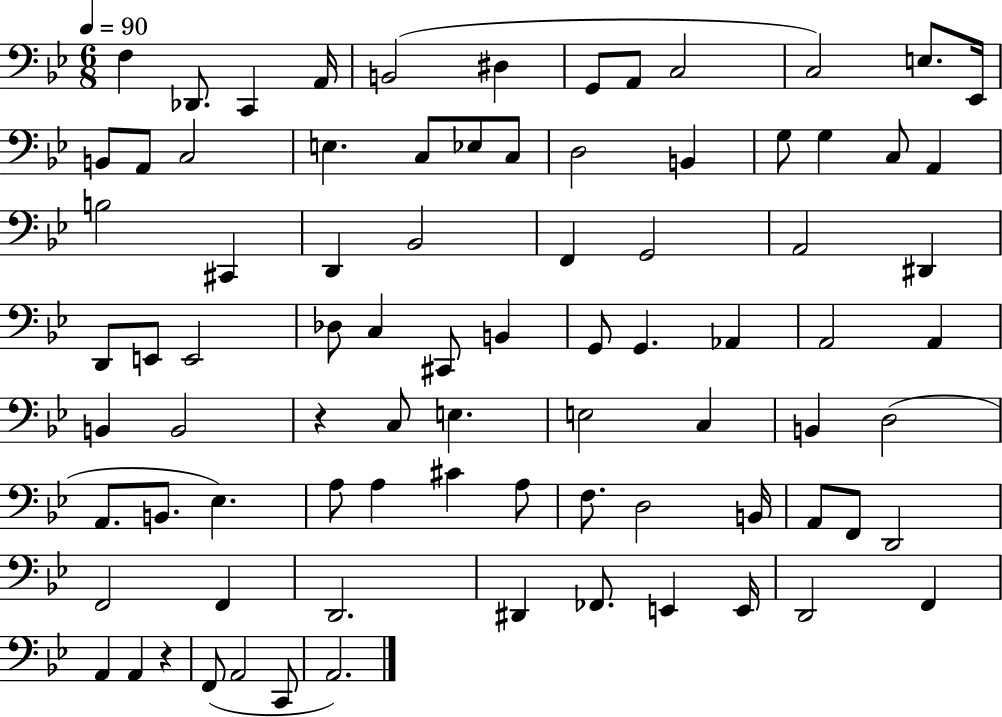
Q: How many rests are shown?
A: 2